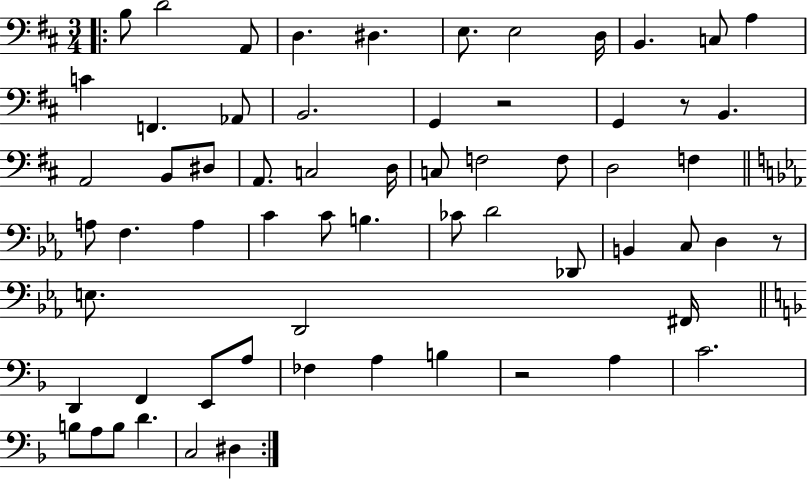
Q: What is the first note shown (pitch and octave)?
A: B3